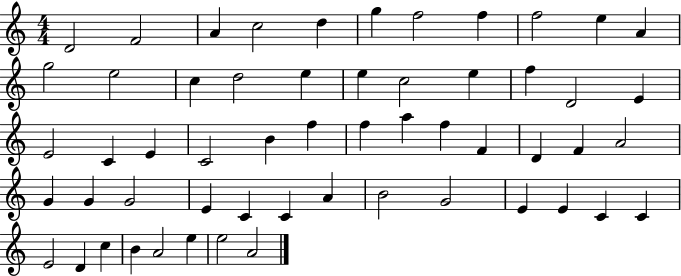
{
  \clef treble
  \numericTimeSignature
  \time 4/4
  \key c \major
  d'2 f'2 | a'4 c''2 d''4 | g''4 f''2 f''4 | f''2 e''4 a'4 | \break g''2 e''2 | c''4 d''2 e''4 | e''4 c''2 e''4 | f''4 d'2 e'4 | \break e'2 c'4 e'4 | c'2 b'4 f''4 | f''4 a''4 f''4 f'4 | d'4 f'4 a'2 | \break g'4 g'4 g'2 | e'4 c'4 c'4 a'4 | b'2 g'2 | e'4 e'4 c'4 c'4 | \break e'2 d'4 c''4 | b'4 a'2 e''4 | e''2 a'2 | \bar "|."
}